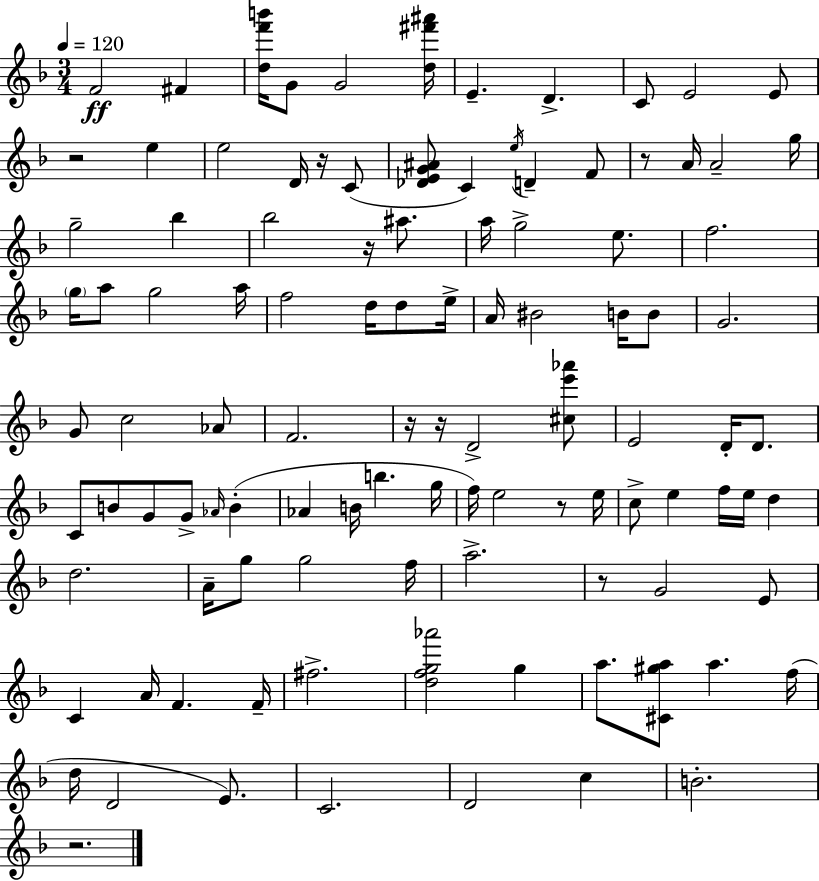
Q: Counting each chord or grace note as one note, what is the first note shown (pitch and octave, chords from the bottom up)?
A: F4